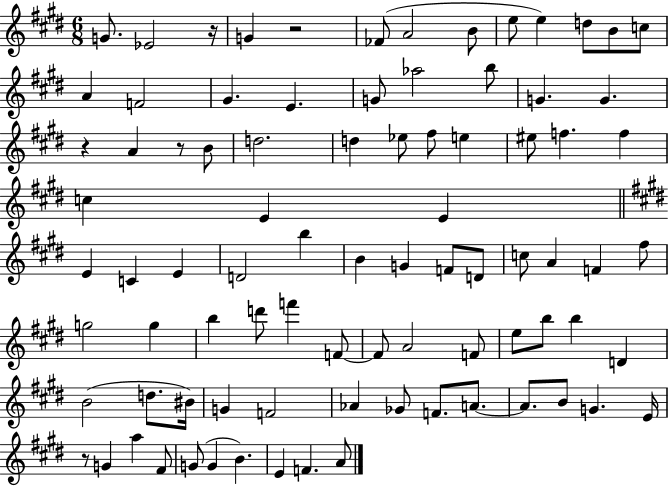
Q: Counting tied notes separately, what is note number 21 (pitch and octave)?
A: A4